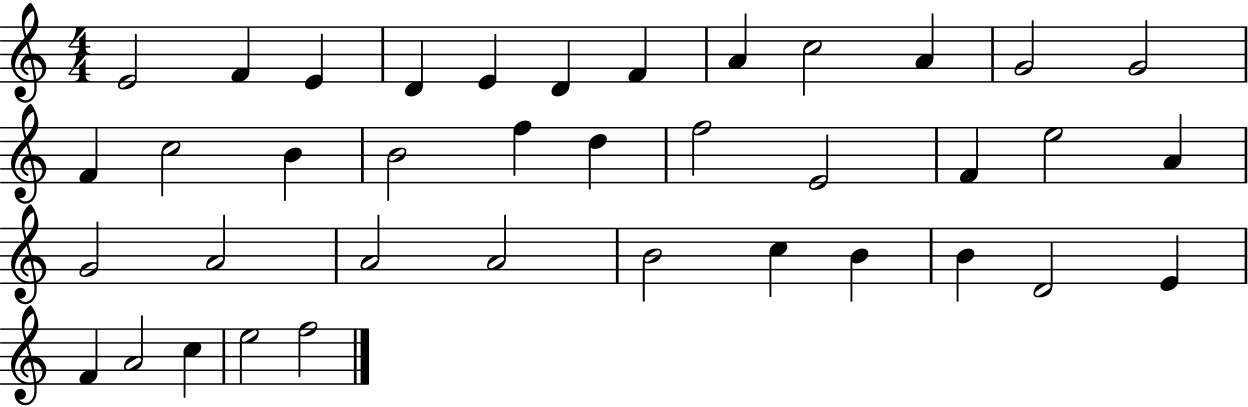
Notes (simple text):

E4/h F4/q E4/q D4/q E4/q D4/q F4/q A4/q C5/h A4/q G4/h G4/h F4/q C5/h B4/q B4/h F5/q D5/q F5/h E4/h F4/q E5/h A4/q G4/h A4/h A4/h A4/h B4/h C5/q B4/q B4/q D4/h E4/q F4/q A4/h C5/q E5/h F5/h